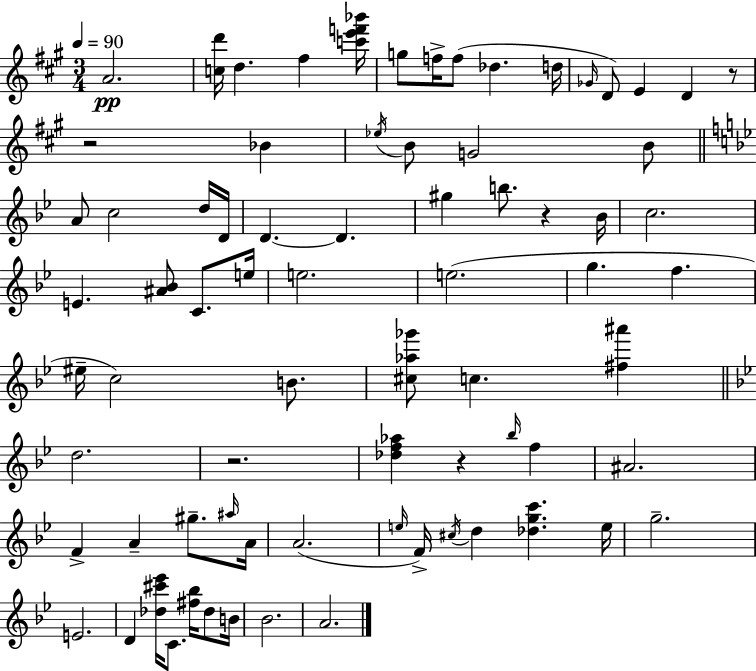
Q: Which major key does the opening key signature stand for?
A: A major